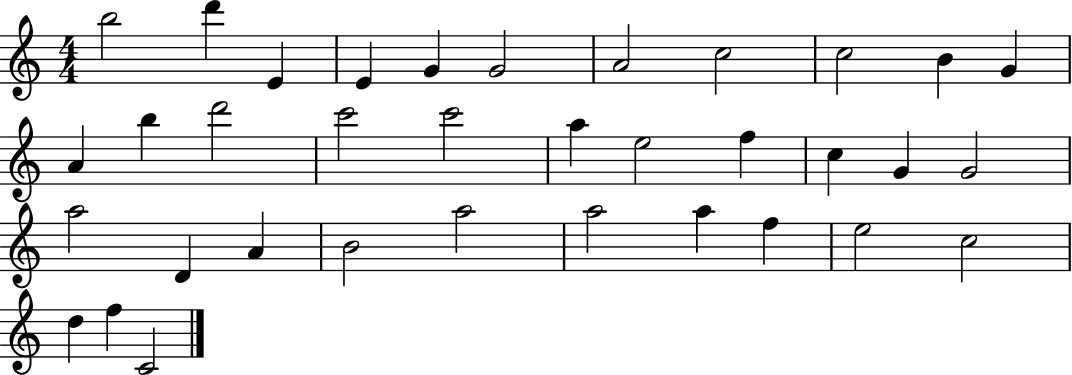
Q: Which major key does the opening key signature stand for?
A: C major